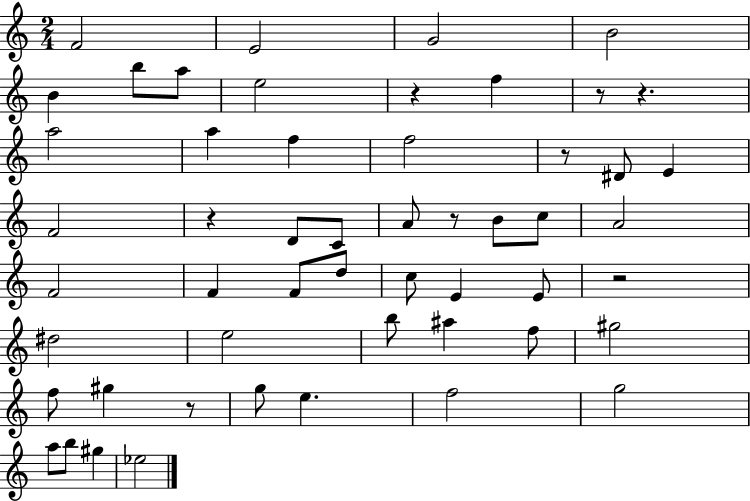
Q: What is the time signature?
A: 2/4